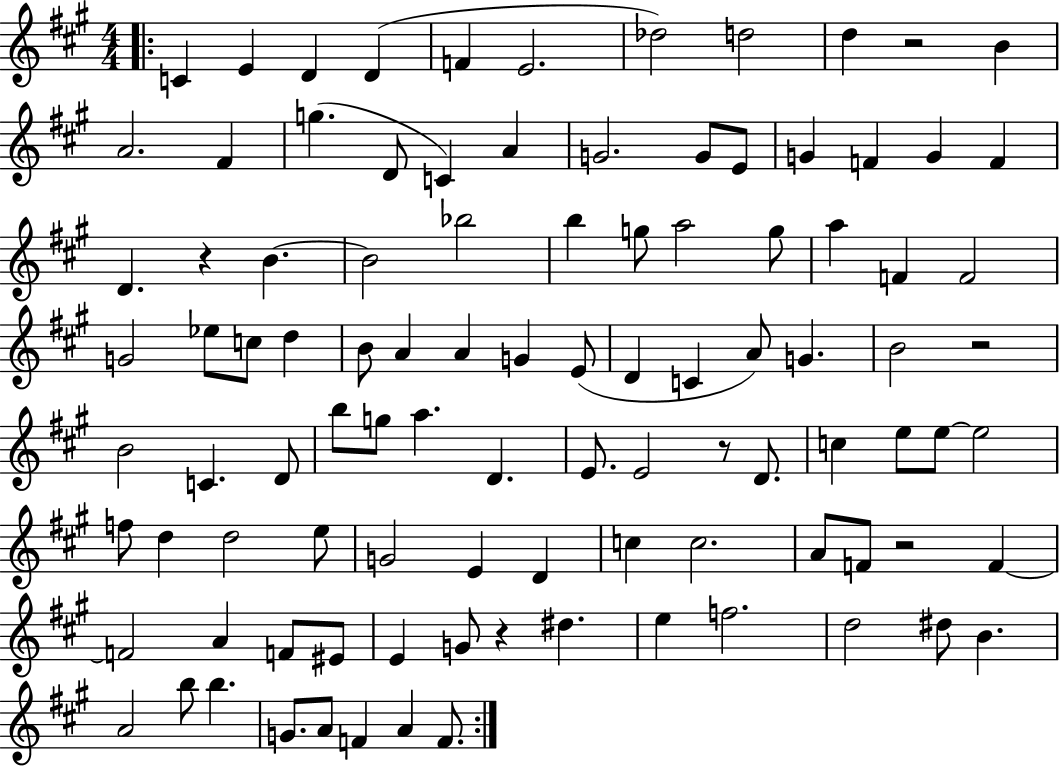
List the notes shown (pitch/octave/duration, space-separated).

C4/q E4/q D4/q D4/q F4/q E4/h. Db5/h D5/h D5/q R/h B4/q A4/h. F#4/q G5/q. D4/e C4/q A4/q G4/h. G4/e E4/e G4/q F4/q G4/q F4/q D4/q. R/q B4/q. B4/h Bb5/h B5/q G5/e A5/h G5/e A5/q F4/q F4/h G4/h Eb5/e C5/e D5/q B4/e A4/q A4/q G4/q E4/e D4/q C4/q A4/e G4/q. B4/h R/h B4/h C4/q. D4/e B5/e G5/e A5/q. D4/q. E4/e. E4/h R/e D4/e. C5/q E5/e E5/e E5/h F5/e D5/q D5/h E5/e G4/h E4/q D4/q C5/q C5/h. A4/e F4/e R/h F4/q F4/h A4/q F4/e E#4/e E4/q G4/e R/q D#5/q. E5/q F5/h. D5/h D#5/e B4/q. A4/h B5/e B5/q. G4/e. A4/e F4/q A4/q F4/e.